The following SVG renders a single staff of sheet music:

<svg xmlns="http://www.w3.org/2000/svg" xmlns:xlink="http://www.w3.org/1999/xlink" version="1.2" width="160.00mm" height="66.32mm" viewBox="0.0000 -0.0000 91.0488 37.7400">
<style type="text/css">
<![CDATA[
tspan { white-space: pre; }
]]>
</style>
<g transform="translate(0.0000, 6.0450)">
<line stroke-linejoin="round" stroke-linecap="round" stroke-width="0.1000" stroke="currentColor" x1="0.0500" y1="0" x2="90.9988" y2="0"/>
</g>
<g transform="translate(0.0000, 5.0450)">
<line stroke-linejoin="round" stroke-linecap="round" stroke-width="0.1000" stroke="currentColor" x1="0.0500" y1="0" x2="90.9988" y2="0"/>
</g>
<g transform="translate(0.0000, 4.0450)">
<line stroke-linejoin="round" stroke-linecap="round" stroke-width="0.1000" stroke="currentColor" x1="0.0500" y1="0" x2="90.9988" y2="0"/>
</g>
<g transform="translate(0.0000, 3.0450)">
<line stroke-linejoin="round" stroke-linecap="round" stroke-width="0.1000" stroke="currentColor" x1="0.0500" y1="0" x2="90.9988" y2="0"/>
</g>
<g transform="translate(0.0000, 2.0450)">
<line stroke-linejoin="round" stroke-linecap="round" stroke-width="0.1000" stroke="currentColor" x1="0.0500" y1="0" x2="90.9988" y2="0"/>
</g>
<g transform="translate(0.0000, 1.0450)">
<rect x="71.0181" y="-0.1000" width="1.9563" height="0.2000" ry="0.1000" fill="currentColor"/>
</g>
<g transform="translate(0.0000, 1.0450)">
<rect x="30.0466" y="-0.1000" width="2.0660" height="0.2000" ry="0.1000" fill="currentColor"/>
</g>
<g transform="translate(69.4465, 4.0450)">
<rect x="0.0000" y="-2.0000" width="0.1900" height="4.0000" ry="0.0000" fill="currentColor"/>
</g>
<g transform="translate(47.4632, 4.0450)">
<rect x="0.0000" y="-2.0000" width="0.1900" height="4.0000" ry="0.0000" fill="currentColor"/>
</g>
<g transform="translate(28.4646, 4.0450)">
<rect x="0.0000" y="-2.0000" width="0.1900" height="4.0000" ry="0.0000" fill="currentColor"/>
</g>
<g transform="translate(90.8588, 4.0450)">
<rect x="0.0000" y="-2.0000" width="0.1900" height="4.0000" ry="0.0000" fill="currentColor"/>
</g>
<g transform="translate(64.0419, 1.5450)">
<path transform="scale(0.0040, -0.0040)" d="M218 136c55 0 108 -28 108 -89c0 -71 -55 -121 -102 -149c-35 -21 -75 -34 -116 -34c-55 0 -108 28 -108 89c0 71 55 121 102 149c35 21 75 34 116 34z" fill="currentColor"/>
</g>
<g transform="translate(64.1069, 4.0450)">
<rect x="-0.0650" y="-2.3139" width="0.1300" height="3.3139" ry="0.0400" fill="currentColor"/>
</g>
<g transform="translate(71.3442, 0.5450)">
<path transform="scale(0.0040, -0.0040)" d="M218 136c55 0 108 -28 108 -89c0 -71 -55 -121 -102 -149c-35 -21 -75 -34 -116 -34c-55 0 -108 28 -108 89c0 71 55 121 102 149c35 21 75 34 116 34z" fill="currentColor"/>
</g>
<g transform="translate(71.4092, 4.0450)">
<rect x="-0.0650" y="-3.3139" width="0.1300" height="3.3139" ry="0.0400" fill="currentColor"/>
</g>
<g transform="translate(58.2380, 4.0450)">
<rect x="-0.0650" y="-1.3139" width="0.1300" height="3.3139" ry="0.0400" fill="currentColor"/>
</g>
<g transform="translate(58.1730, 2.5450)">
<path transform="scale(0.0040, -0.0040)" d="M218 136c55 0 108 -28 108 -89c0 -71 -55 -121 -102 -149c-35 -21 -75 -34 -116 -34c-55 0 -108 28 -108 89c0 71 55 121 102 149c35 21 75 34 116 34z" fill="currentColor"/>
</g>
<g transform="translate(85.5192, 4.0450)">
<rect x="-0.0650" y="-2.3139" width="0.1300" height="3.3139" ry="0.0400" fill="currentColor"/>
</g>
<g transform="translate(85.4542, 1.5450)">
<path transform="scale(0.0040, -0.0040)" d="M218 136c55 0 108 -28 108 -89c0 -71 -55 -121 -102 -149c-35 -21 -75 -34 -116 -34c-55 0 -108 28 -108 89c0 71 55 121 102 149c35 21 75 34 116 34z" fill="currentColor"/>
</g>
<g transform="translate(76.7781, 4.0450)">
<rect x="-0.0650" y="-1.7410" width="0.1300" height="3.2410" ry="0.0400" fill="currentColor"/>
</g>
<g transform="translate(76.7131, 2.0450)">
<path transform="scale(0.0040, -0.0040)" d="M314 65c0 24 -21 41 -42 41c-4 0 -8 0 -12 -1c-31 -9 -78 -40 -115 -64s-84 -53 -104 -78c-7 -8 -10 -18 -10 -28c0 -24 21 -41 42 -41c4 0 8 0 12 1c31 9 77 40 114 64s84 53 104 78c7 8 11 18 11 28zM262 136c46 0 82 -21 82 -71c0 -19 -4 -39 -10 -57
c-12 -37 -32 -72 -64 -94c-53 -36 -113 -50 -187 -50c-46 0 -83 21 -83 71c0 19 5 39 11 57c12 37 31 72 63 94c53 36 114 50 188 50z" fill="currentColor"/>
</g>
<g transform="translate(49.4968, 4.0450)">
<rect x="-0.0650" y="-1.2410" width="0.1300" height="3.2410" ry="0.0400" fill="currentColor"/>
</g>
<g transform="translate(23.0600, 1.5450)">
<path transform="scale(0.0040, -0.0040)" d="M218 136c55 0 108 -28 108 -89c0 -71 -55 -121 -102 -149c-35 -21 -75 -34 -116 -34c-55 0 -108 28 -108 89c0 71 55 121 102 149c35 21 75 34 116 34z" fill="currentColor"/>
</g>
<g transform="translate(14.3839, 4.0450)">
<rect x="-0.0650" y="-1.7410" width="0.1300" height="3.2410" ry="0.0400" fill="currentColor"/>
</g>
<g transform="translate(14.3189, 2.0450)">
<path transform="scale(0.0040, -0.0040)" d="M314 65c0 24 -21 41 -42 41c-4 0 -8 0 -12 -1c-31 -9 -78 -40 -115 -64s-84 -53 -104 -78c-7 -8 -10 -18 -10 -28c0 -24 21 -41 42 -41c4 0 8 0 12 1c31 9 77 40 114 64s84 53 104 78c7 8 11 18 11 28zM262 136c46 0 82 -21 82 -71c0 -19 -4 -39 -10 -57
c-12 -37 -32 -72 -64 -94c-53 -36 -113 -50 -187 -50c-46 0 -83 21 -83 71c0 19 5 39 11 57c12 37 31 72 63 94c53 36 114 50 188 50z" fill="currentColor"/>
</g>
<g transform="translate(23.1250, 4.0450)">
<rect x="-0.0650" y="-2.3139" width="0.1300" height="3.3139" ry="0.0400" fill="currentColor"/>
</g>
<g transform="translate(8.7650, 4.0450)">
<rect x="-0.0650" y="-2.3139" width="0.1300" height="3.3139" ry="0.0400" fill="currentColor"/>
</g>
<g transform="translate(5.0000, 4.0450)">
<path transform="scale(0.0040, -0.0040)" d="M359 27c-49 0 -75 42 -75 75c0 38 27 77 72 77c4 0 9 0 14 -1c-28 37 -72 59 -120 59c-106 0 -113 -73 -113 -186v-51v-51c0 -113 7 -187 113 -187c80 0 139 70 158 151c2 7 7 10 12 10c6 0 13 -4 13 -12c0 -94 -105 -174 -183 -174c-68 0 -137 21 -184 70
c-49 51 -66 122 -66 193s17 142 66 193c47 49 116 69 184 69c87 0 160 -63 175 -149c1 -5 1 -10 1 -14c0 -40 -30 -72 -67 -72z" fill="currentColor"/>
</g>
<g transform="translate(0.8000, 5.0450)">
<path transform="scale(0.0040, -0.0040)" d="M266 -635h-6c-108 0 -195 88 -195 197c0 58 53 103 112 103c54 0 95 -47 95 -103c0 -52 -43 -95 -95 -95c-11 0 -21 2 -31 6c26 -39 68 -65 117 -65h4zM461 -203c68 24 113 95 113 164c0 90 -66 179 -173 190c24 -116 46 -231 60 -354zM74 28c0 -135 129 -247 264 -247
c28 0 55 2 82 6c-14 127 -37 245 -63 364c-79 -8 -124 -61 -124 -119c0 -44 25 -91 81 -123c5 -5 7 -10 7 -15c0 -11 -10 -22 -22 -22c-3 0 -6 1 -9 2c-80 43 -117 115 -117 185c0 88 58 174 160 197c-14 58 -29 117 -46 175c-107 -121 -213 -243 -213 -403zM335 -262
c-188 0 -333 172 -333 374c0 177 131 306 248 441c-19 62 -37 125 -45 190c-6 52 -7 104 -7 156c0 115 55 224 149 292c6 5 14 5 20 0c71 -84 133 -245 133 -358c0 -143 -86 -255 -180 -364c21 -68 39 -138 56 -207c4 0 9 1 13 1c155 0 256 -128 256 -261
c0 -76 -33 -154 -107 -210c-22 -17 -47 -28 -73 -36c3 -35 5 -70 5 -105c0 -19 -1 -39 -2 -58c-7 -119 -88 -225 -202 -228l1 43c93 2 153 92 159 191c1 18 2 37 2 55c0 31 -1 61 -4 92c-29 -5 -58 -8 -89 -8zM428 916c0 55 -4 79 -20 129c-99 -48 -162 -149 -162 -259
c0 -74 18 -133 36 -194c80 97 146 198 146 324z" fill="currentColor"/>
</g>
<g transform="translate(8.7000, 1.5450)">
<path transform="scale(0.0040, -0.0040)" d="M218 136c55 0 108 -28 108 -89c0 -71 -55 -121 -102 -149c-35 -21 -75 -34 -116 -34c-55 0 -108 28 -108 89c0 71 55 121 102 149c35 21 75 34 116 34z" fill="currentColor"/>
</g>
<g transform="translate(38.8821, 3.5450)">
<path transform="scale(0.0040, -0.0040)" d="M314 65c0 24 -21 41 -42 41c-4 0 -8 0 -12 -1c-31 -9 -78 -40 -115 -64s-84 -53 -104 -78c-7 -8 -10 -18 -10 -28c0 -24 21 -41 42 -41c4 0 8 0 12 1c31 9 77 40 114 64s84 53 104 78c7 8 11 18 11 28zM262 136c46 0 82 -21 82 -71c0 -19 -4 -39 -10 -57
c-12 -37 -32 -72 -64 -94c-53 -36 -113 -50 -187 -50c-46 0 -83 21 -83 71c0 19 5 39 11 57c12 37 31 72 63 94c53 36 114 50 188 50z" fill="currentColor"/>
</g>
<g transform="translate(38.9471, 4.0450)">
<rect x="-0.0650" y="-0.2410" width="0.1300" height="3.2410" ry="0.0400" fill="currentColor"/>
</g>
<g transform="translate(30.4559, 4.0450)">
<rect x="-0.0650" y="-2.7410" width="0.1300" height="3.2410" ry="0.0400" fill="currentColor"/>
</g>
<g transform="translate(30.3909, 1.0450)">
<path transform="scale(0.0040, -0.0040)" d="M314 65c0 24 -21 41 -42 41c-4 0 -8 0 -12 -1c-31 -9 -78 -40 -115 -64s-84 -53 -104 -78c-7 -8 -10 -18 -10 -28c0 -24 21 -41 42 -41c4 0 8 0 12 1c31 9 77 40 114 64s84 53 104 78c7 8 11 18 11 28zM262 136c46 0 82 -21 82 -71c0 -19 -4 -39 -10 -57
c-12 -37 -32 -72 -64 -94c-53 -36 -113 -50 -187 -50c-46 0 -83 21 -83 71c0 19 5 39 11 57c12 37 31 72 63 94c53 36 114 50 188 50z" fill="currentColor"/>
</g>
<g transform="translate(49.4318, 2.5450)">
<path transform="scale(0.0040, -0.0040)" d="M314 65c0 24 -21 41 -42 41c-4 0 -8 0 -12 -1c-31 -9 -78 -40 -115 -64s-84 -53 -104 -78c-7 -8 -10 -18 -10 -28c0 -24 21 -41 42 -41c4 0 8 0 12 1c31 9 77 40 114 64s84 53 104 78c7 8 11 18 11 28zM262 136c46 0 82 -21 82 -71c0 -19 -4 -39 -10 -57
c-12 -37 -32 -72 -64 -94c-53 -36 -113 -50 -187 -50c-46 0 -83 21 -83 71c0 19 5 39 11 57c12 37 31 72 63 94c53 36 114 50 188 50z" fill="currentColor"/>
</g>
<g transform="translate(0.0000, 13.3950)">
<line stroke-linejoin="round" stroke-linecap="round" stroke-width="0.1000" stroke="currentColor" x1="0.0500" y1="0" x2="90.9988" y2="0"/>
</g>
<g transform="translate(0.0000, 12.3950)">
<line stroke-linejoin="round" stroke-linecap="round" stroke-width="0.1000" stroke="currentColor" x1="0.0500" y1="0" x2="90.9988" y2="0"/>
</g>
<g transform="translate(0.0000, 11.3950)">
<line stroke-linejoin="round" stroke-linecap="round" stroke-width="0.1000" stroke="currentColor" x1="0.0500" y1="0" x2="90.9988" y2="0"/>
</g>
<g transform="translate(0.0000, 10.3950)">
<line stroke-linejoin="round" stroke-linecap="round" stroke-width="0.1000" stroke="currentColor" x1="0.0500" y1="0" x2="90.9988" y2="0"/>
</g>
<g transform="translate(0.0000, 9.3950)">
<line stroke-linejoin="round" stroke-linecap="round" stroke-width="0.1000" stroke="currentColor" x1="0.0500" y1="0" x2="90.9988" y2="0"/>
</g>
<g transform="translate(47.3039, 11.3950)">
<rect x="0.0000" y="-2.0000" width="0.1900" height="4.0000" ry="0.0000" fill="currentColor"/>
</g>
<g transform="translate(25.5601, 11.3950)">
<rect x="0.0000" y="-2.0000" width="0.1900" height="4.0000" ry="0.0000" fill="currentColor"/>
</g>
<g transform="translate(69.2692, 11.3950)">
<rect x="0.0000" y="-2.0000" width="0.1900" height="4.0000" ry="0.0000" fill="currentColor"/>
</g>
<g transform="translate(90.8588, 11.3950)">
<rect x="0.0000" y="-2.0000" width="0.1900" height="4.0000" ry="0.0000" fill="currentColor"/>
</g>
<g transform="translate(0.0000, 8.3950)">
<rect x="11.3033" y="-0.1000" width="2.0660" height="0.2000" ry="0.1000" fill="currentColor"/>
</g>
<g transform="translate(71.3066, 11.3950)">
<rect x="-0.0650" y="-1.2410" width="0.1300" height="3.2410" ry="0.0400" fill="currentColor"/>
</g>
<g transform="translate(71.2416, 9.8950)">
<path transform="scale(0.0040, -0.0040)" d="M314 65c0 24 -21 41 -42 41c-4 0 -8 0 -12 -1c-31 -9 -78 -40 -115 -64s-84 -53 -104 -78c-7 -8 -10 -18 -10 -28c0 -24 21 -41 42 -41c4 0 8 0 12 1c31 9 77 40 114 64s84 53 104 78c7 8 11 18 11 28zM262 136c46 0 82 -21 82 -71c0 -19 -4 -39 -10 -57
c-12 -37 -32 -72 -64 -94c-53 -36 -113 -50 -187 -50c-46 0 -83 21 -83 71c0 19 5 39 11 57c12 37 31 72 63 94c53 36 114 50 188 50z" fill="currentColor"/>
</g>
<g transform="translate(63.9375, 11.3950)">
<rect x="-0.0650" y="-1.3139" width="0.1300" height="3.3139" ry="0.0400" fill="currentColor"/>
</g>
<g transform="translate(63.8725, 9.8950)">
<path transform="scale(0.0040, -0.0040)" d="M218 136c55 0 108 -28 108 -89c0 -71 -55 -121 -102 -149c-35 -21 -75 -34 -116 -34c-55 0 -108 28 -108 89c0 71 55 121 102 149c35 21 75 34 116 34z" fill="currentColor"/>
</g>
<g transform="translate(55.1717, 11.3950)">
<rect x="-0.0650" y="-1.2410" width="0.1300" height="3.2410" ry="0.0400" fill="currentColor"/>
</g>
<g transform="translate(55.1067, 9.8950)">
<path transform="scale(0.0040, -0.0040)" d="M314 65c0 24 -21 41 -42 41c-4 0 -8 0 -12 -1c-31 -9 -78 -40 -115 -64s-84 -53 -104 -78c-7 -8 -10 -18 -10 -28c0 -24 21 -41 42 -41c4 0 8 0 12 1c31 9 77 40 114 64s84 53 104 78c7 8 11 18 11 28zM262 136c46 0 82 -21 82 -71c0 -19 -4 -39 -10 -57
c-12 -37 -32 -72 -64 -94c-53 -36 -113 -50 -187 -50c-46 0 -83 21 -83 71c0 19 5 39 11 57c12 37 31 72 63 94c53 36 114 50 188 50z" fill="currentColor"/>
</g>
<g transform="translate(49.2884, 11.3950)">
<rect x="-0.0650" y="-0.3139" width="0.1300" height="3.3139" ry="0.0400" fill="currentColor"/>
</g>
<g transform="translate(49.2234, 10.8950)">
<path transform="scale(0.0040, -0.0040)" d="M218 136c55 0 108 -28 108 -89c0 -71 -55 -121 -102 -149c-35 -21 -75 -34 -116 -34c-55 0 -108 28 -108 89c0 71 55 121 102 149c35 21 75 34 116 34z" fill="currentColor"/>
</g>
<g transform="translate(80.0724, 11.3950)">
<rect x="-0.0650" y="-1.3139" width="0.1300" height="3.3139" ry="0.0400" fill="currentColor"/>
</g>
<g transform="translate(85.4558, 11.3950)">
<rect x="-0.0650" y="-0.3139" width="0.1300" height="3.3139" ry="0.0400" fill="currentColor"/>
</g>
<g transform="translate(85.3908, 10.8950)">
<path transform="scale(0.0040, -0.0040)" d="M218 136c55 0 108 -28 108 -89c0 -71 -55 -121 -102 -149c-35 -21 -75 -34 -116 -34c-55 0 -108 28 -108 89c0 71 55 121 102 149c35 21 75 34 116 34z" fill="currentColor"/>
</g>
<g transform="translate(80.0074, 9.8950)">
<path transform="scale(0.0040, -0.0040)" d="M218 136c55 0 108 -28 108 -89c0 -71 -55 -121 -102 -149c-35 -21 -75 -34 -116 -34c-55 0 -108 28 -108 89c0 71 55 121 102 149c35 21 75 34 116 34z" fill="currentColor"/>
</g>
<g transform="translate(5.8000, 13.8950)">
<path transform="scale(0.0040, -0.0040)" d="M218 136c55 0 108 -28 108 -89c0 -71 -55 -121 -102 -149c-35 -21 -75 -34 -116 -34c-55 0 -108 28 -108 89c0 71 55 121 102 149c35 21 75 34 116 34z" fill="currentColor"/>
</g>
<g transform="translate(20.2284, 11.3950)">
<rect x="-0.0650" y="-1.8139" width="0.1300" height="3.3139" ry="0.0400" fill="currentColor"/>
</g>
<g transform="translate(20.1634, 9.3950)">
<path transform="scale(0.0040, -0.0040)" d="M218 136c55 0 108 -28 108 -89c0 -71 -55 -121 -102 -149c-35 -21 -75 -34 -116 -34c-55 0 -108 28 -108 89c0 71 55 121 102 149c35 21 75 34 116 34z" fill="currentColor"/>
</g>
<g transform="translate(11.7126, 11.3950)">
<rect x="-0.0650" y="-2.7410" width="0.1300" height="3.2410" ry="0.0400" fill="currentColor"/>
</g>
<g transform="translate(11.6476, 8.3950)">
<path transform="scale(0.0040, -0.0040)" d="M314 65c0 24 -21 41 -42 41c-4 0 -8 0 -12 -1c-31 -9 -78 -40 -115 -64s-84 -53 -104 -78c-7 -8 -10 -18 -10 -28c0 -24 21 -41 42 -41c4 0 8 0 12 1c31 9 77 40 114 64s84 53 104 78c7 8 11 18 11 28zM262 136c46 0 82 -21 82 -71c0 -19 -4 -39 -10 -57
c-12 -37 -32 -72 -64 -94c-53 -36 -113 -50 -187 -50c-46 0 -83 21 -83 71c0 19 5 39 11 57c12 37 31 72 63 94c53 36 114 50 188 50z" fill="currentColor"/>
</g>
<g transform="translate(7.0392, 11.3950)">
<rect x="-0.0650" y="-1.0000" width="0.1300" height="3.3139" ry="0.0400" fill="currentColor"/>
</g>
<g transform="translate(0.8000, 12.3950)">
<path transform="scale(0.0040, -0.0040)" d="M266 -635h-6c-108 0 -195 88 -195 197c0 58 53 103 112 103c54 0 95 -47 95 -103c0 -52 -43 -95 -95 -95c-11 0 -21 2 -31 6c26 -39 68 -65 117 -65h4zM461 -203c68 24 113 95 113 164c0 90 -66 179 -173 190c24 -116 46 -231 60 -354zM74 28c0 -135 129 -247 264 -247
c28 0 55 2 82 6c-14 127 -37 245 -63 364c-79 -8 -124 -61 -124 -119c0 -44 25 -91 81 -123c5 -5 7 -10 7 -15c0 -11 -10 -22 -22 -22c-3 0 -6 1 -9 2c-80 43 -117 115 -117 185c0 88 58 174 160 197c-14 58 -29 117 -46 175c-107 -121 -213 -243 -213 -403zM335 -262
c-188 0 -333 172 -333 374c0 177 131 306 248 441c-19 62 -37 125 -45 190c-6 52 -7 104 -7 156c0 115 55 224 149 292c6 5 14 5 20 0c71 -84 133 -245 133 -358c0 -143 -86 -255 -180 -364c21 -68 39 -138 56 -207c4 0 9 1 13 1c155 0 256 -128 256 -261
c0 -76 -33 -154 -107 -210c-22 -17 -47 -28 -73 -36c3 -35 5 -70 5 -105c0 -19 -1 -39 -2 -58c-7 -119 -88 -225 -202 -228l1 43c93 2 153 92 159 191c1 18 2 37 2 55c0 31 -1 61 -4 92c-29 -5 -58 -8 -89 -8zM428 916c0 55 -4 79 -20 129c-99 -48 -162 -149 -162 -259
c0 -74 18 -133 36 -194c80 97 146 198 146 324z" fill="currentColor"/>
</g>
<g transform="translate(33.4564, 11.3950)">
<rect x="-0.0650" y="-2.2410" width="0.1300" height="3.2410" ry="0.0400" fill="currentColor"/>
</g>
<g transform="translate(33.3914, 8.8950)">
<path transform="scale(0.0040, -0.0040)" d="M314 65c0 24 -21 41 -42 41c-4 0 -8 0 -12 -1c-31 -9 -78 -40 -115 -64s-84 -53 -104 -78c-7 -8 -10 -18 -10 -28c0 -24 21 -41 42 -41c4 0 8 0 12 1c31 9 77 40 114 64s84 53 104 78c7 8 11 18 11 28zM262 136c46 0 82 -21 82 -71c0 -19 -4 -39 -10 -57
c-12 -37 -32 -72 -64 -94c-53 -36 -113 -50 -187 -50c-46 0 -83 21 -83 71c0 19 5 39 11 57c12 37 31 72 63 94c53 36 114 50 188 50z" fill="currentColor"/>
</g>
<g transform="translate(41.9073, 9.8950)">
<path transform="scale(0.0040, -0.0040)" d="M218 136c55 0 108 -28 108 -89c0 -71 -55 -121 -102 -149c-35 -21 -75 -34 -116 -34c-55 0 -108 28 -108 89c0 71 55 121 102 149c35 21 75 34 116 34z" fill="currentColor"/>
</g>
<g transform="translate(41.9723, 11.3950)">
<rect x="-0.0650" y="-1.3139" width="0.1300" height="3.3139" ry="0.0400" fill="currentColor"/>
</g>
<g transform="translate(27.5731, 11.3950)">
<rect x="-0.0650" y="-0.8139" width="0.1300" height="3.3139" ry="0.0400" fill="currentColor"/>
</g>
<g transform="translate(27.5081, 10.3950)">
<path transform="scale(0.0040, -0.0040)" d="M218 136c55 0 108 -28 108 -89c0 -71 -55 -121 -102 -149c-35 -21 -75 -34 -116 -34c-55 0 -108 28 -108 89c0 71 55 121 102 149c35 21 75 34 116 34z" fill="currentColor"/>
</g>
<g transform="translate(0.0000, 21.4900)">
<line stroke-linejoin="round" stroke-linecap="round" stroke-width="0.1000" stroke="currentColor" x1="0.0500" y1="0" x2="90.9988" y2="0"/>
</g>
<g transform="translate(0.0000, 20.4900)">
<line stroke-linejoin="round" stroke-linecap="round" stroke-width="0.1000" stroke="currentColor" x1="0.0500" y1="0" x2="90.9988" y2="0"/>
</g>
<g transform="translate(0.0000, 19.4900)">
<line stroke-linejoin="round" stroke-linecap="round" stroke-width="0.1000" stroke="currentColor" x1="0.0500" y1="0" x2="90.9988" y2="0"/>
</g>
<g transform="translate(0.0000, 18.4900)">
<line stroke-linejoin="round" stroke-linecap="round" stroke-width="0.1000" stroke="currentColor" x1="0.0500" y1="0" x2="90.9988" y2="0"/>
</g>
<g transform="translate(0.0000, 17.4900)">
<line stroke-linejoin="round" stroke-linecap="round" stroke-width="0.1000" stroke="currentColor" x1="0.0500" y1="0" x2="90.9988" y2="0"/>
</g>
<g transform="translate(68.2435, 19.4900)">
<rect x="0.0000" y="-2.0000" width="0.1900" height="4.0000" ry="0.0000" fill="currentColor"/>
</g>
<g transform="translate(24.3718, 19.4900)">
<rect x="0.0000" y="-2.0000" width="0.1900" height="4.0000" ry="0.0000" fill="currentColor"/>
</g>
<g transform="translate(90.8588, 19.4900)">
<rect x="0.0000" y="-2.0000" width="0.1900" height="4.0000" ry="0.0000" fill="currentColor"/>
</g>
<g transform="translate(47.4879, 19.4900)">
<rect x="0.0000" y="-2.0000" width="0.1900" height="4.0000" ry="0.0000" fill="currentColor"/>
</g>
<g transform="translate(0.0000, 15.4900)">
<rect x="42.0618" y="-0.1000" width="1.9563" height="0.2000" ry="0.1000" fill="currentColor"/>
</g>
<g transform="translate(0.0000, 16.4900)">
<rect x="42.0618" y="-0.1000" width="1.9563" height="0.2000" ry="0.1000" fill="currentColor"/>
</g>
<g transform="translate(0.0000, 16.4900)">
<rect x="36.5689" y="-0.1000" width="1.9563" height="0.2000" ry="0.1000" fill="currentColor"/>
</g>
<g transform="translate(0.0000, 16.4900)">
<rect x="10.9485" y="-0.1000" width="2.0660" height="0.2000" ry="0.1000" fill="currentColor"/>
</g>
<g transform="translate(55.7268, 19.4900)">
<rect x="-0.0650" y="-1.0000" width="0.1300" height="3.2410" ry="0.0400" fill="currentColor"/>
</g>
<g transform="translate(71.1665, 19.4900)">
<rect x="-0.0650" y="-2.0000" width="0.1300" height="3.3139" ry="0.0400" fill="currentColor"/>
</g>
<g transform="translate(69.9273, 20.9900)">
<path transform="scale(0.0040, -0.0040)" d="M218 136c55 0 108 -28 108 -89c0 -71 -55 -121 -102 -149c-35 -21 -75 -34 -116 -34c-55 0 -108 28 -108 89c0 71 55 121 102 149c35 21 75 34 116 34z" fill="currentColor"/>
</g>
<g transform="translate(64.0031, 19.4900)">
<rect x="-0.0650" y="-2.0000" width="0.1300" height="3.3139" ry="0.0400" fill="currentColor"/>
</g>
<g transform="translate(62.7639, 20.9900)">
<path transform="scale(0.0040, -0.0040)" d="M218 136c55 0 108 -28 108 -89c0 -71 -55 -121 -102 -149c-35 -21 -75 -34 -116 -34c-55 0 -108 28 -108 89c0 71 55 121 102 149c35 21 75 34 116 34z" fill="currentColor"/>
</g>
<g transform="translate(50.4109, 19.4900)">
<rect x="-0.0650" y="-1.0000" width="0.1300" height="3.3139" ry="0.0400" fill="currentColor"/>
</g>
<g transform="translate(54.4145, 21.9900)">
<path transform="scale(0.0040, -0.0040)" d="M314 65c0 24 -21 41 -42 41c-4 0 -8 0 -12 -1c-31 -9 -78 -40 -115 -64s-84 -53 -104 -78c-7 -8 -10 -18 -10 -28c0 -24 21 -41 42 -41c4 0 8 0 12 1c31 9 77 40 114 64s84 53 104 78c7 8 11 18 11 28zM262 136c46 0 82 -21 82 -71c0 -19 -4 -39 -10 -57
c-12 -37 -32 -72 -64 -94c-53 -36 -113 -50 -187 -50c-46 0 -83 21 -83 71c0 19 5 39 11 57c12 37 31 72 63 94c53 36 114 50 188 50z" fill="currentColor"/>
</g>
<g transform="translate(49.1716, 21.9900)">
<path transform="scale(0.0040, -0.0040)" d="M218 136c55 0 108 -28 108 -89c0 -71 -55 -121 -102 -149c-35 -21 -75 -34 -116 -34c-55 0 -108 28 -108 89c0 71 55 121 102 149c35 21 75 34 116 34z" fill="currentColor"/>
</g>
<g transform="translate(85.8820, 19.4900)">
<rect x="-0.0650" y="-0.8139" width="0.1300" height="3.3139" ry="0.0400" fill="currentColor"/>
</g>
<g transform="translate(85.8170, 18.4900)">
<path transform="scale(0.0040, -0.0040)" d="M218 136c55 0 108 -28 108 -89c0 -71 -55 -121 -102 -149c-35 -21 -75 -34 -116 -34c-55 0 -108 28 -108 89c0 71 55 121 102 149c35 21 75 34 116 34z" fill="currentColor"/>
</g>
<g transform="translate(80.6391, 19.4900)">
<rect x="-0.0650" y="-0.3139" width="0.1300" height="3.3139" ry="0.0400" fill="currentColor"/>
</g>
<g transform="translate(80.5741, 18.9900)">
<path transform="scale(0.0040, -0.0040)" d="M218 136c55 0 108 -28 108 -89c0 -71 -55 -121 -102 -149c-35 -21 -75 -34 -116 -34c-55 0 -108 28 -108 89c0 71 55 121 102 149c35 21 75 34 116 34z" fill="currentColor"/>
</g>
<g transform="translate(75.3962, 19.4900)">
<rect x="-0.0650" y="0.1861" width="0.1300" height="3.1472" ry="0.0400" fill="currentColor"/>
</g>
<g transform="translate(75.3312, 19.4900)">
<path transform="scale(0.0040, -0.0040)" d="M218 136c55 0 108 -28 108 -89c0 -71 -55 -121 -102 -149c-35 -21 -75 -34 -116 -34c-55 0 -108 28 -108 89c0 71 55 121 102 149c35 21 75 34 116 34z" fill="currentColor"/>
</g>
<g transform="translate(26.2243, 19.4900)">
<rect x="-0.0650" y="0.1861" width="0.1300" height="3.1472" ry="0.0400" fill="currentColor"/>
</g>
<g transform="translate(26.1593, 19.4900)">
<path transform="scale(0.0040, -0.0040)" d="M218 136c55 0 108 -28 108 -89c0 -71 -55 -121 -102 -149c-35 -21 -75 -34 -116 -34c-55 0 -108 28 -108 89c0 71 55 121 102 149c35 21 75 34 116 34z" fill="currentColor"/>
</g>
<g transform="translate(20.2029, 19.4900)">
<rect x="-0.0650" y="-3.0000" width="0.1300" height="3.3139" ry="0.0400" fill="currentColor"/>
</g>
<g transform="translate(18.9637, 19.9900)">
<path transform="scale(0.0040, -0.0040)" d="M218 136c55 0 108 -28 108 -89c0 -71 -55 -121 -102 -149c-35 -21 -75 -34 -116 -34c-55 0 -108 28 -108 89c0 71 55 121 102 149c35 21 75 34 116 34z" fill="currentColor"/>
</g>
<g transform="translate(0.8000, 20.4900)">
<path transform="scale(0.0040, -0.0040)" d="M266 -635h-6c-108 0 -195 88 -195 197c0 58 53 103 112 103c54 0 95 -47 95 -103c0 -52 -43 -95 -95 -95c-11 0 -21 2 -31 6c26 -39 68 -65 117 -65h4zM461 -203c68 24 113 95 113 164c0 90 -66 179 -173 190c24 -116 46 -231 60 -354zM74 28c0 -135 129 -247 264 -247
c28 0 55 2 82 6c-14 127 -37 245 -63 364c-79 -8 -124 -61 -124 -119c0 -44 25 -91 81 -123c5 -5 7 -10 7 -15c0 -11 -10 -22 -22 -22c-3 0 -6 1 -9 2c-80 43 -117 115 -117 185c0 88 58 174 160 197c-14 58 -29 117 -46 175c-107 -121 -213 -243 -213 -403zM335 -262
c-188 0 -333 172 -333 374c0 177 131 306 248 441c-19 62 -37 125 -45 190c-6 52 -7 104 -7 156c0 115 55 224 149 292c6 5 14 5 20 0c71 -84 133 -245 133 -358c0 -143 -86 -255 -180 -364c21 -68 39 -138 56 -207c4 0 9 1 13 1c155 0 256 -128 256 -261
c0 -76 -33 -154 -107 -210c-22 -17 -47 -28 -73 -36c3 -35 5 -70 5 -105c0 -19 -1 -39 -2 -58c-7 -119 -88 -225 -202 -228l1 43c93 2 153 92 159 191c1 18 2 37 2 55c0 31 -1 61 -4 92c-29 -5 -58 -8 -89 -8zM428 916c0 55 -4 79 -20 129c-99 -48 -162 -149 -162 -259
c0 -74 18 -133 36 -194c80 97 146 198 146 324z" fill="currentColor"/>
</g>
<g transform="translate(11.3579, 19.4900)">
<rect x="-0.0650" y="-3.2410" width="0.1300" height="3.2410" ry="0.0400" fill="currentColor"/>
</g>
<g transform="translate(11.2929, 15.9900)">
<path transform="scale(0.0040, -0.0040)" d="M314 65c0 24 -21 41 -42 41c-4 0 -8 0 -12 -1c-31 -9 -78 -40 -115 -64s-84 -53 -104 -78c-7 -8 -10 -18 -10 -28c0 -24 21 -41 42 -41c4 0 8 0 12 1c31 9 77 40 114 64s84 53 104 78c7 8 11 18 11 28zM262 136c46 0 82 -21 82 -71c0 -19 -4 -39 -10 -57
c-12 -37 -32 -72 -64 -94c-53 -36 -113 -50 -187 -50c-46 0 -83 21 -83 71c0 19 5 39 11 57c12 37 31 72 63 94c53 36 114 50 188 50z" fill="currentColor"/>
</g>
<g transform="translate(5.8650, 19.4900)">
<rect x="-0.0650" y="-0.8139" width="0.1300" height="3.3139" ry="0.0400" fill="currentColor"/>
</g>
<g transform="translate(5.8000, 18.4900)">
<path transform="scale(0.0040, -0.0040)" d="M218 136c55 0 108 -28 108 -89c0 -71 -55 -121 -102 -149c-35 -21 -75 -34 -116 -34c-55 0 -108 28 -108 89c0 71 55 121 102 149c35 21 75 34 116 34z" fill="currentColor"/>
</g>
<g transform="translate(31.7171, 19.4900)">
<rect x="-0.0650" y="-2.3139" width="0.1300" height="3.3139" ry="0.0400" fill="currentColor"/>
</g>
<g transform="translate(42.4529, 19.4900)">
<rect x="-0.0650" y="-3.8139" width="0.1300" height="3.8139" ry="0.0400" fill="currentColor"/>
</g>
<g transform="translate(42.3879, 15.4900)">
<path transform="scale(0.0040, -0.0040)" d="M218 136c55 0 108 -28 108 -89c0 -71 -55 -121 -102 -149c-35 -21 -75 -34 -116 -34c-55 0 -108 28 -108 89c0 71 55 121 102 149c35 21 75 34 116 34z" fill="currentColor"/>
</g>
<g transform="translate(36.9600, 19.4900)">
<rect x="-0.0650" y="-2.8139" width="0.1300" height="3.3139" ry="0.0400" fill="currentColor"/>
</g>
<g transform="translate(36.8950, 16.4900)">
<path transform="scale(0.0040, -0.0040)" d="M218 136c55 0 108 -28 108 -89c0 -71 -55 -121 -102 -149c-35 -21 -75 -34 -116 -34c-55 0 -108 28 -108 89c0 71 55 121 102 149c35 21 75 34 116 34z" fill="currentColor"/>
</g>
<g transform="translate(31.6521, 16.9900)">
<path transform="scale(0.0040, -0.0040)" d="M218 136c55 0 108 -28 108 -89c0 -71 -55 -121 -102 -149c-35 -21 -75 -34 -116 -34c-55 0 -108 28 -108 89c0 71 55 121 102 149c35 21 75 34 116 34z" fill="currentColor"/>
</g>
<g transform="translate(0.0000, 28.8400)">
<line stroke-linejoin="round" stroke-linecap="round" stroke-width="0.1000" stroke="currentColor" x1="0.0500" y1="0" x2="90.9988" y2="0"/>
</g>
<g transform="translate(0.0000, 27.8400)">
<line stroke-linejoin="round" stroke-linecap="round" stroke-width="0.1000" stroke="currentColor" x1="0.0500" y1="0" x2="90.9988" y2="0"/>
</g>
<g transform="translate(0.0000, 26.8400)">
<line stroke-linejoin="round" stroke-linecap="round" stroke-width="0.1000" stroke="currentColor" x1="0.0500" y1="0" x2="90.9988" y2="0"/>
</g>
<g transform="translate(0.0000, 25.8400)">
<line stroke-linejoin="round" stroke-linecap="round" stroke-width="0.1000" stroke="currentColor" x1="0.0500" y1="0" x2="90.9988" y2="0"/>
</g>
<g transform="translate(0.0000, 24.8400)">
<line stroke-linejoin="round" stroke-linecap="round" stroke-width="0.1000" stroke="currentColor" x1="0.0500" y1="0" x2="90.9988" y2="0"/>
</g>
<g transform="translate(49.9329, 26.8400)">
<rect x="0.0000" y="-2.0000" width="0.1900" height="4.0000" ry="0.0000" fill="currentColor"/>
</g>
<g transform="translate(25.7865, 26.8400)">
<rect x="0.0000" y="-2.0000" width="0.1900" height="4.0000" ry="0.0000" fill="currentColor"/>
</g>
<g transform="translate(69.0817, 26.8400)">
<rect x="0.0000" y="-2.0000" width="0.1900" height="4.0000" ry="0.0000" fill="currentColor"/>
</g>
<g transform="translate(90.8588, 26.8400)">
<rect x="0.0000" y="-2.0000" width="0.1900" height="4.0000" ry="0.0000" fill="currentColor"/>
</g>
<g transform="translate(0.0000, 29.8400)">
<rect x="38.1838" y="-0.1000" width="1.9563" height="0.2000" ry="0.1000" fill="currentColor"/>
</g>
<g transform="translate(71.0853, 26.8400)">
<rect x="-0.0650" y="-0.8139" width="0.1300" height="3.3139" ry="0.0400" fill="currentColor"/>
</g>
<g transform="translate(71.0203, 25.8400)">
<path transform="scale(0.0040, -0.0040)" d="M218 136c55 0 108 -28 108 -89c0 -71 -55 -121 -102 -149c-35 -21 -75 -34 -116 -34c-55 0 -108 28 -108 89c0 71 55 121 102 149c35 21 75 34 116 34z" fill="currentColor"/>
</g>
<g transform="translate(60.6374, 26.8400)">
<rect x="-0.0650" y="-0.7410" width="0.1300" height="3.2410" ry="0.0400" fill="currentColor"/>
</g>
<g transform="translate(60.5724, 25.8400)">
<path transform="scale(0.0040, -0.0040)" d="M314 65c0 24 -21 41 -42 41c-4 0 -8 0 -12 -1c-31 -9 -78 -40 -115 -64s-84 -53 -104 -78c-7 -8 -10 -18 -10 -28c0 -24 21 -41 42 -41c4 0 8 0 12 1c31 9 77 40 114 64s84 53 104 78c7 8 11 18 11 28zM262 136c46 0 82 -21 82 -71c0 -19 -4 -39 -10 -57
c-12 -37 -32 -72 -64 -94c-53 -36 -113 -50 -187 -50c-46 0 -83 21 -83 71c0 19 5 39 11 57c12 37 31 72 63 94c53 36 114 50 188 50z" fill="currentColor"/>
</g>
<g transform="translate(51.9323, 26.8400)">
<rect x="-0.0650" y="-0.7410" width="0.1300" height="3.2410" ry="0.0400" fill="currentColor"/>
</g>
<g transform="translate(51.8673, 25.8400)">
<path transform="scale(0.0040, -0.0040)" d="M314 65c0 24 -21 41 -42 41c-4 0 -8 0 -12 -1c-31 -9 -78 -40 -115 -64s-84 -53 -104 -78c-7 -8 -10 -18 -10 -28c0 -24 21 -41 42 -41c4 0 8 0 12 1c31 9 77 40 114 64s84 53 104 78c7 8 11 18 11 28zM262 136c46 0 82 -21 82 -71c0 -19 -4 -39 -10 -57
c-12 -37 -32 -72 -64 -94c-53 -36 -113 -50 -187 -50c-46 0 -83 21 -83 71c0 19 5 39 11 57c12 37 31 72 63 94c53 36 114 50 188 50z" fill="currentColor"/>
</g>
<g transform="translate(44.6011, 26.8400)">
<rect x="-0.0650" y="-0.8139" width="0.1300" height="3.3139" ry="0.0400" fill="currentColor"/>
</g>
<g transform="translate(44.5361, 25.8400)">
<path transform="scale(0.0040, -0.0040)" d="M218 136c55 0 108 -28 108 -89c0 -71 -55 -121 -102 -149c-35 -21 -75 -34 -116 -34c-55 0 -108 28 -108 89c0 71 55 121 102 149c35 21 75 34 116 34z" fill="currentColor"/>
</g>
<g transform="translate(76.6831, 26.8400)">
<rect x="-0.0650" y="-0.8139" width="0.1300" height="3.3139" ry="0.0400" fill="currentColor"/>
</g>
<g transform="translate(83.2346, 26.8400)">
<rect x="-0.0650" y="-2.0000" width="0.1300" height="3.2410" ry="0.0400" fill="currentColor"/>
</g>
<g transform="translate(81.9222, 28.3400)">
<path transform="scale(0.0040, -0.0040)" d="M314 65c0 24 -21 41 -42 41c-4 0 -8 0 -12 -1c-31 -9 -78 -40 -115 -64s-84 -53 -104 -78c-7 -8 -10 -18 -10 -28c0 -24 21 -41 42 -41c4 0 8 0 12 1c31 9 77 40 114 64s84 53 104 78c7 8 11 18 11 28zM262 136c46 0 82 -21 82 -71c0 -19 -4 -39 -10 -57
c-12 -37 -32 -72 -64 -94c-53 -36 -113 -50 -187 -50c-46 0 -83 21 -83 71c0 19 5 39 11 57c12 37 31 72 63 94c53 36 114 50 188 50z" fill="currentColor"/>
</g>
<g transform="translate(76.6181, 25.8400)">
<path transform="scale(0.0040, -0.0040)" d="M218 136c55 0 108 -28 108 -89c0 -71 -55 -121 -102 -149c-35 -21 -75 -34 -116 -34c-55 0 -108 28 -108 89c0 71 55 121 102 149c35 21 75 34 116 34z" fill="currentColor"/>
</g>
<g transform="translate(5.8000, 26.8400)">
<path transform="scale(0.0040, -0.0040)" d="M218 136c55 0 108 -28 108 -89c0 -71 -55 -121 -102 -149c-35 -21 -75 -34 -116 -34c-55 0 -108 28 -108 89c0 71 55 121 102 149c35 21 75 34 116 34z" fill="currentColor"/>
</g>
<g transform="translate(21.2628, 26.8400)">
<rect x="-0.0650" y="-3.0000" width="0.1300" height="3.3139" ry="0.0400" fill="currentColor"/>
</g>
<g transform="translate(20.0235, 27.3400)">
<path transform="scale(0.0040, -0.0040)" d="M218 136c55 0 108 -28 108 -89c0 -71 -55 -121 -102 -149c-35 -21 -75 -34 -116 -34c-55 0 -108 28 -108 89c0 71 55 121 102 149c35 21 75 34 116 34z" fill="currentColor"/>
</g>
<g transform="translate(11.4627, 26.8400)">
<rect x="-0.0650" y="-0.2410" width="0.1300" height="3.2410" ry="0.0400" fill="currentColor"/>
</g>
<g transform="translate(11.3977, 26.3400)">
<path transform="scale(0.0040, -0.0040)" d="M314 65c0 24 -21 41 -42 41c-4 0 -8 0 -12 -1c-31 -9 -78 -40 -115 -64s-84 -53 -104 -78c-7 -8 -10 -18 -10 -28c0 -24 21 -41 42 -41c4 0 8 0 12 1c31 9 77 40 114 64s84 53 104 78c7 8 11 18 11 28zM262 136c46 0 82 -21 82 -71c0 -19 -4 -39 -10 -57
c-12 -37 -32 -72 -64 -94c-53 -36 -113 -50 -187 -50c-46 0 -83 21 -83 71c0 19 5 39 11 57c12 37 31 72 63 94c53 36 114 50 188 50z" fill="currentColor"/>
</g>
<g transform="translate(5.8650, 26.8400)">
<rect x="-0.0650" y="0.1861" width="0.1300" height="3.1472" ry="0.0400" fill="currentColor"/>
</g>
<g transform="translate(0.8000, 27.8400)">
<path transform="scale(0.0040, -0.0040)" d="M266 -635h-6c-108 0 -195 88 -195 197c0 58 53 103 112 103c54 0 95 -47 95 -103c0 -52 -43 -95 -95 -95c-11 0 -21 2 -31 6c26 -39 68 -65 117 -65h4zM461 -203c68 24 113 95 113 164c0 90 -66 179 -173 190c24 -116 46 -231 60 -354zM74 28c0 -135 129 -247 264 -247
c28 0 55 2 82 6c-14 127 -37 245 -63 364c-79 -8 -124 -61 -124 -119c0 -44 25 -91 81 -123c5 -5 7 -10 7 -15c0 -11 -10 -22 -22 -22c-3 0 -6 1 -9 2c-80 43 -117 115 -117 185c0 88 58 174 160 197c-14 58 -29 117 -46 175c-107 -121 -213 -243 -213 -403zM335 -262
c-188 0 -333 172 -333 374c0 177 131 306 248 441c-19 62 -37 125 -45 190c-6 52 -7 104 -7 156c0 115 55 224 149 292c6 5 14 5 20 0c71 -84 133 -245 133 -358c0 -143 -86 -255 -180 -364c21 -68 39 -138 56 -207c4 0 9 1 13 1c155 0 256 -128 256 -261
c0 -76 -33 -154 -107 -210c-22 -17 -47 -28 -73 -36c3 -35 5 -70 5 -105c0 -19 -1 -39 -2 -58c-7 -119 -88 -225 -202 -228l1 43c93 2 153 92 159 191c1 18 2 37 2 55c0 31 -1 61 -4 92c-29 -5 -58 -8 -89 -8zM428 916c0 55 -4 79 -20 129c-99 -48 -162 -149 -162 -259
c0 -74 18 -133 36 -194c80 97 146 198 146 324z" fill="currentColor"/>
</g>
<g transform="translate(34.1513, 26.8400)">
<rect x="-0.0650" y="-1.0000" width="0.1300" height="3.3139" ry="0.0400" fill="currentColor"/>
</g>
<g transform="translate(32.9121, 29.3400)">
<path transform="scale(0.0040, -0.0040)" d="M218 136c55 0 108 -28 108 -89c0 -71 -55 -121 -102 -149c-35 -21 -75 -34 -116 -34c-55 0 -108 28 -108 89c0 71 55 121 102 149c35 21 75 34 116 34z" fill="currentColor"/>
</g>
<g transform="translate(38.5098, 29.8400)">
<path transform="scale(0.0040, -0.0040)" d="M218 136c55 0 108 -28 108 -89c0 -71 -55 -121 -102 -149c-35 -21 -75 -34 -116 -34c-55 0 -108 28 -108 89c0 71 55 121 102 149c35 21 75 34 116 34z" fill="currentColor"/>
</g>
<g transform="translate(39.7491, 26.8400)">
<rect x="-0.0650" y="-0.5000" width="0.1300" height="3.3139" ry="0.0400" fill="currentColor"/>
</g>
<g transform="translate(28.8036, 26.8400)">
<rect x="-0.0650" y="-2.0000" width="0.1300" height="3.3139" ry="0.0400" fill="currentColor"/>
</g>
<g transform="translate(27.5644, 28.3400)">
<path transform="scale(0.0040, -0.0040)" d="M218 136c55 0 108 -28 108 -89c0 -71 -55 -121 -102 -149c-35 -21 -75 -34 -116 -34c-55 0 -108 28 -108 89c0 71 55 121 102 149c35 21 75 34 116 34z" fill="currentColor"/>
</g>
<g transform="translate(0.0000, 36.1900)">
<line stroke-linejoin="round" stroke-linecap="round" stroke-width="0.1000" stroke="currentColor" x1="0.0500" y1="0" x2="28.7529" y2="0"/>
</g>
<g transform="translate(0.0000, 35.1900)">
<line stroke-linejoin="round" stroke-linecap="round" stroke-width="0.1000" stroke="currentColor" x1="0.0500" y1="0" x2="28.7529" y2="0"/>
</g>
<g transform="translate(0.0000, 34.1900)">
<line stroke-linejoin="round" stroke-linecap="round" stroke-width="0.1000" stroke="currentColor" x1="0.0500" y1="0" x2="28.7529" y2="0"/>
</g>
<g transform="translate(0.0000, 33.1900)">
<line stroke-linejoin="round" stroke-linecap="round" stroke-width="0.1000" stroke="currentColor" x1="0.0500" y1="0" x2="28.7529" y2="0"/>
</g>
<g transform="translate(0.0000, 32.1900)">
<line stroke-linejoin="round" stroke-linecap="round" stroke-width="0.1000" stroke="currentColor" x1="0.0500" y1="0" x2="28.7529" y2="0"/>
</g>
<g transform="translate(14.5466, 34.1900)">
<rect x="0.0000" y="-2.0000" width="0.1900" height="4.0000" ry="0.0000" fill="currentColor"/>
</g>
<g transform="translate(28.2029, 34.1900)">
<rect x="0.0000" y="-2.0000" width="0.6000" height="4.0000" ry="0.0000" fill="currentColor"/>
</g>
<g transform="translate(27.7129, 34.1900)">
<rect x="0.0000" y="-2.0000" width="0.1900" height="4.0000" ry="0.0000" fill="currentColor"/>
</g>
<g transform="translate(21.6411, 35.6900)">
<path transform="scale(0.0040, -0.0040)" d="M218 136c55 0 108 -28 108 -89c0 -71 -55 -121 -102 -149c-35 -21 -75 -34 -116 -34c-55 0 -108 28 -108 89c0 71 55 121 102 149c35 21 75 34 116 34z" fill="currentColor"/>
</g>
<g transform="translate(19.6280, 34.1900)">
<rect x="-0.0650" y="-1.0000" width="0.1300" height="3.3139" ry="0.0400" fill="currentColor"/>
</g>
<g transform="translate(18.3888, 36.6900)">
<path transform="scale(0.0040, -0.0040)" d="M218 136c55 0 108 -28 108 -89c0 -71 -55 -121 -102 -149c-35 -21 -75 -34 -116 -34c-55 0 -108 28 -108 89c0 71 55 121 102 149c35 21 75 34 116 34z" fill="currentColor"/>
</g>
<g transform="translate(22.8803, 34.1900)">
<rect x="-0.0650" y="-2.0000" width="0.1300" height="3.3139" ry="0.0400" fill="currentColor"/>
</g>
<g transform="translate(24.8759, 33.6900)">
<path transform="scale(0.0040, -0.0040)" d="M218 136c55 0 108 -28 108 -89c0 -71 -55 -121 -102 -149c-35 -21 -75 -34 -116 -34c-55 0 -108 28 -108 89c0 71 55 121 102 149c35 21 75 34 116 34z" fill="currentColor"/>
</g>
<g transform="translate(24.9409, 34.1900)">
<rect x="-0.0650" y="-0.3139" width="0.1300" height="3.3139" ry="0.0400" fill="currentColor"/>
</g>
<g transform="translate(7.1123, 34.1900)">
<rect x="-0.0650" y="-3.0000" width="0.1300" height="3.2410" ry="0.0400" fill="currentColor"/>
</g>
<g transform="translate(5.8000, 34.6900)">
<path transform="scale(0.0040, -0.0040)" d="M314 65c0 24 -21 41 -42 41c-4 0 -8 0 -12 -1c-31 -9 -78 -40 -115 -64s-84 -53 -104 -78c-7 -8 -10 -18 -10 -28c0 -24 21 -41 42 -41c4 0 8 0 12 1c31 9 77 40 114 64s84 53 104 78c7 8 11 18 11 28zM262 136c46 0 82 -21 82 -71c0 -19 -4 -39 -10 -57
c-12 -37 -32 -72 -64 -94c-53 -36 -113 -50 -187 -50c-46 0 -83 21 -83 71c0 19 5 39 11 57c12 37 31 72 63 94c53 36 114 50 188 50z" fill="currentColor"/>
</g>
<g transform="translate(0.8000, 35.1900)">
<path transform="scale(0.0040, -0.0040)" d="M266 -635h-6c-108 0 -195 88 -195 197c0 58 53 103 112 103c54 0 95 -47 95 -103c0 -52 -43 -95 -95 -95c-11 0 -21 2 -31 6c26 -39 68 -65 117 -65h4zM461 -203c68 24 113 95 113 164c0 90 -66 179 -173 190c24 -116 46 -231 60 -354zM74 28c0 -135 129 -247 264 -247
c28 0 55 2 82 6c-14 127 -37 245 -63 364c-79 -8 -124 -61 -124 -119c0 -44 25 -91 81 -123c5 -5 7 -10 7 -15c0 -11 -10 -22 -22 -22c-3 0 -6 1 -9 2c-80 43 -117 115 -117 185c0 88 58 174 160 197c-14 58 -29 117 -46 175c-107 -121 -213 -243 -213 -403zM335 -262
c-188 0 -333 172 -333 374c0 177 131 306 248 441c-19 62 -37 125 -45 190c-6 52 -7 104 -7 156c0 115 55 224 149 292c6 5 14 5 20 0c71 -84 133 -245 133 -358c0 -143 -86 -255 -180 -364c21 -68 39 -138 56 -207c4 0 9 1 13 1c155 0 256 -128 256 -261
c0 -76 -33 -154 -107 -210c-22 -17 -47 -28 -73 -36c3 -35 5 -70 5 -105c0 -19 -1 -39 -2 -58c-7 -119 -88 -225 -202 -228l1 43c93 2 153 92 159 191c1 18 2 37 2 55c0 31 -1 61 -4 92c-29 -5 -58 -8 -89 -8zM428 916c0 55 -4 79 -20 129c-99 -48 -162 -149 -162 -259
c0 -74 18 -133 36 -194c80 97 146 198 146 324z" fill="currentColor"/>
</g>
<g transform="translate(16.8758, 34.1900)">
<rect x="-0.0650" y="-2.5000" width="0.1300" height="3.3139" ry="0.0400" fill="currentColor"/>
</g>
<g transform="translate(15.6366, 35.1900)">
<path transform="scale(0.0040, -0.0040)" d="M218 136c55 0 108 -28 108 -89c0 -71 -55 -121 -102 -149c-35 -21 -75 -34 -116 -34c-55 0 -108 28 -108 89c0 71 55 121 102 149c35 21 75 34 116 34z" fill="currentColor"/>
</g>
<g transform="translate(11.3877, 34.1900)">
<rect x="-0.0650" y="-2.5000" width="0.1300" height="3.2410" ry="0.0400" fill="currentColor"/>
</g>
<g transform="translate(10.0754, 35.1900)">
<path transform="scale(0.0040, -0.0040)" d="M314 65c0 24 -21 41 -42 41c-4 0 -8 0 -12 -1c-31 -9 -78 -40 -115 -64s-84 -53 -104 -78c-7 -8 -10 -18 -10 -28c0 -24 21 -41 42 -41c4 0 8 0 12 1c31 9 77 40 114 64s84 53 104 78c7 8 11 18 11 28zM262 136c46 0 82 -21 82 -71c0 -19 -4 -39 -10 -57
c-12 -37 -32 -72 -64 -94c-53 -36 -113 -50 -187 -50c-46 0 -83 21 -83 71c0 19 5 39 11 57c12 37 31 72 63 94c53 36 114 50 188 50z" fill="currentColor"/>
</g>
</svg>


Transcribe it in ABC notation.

X:1
T:
M:C
L:1/8
K:C
g2 f4 g2 | a4 c4 | e4 e2 g2 | b2 f4 g2 |
D2 a4 f2 | d2 g4 e2 | c2 e4 e2 | e4 e2 c2 |
d2 b4 A2 | B2 g2 a2 c'2 | D2 D4 F2 | F2 B2 c2 d2 |
B2 c4 A2 | F2 D2 C2 d2 | d4 d4 | d2 d2 F4 |
A4 G4 | G2 D2 F2 c2 |]